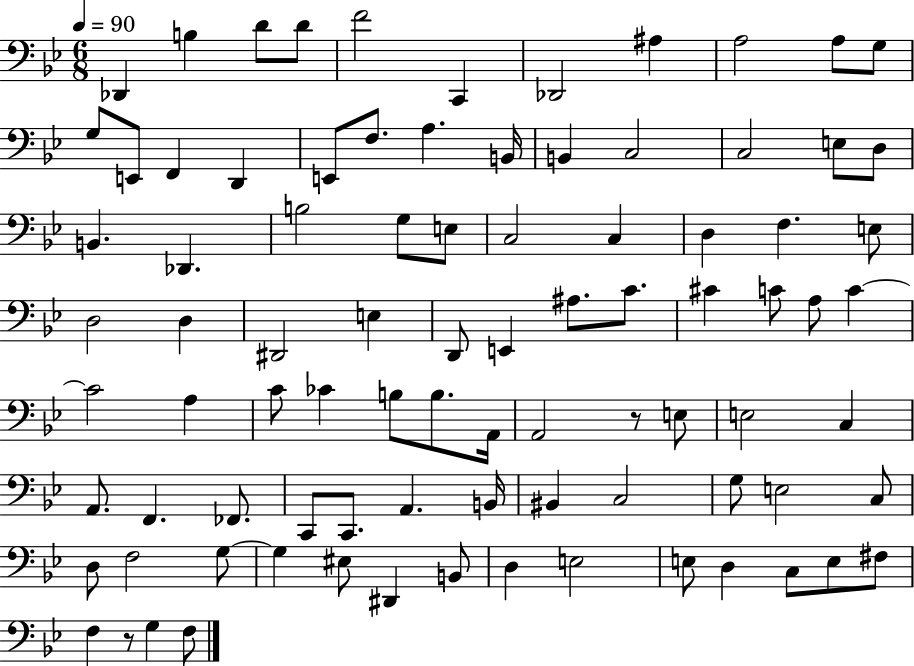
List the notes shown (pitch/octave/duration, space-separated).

Db2/q B3/q D4/e D4/e F4/h C2/q Db2/h A#3/q A3/h A3/e G3/e G3/e E2/e F2/q D2/q E2/e F3/e. A3/q. B2/s B2/q C3/h C3/h E3/e D3/e B2/q. Db2/q. B3/h G3/e E3/e C3/h C3/q D3/q F3/q. E3/e D3/h D3/q D#2/h E3/q D2/e E2/q A#3/e. C4/e. C#4/q C4/e A3/e C4/q C4/h A3/q C4/e Cb4/q B3/e B3/e. A2/s A2/h R/e E3/e E3/h C3/q A2/e. F2/q. Fb2/e. C2/e C2/e. A2/q. B2/s B#2/q C3/h G3/e E3/h C3/e D3/e F3/h G3/e G3/q E#3/e D#2/q B2/e D3/q E3/h E3/e D3/q C3/e E3/e F#3/e F3/q R/e G3/q F3/e